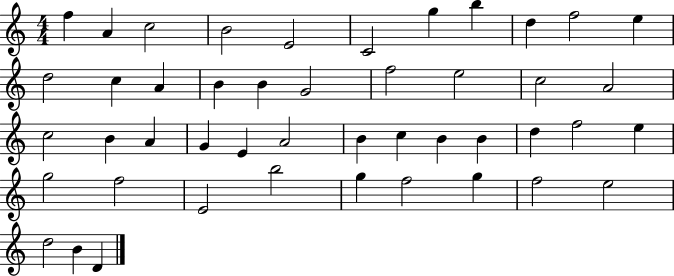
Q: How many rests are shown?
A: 0